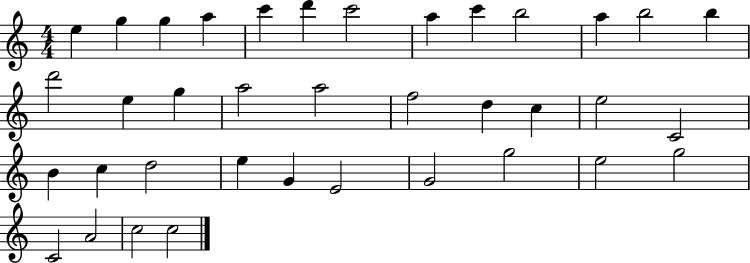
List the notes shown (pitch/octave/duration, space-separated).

E5/q G5/q G5/q A5/q C6/q D6/q C6/h A5/q C6/q B5/h A5/q B5/h B5/q D6/h E5/q G5/q A5/h A5/h F5/h D5/q C5/q E5/h C4/h B4/q C5/q D5/h E5/q G4/q E4/h G4/h G5/h E5/h G5/h C4/h A4/h C5/h C5/h